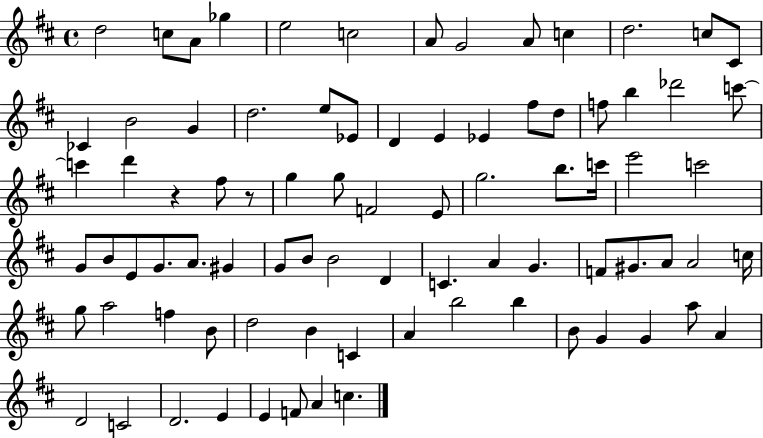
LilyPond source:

{
  \clef treble
  \time 4/4
  \defaultTimeSignature
  \key d \major
  d''2 c''8 a'8 ges''4 | e''2 c''2 | a'8 g'2 a'8 c''4 | d''2. c''8 cis'8 | \break ces'4 b'2 g'4 | d''2. e''8 ees'8 | d'4 e'4 ees'4 fis''8 d''8 | f''8 b''4 des'''2 c'''8~ | \break c'''4 d'''4 r4 fis''8 r8 | g''4 g''8 f'2 e'8 | g''2. b''8. c'''16 | e'''2 c'''2 | \break g'8 b'8 e'8 g'8. a'8. gis'4 | g'8 b'8 b'2 d'4 | c'4. a'4 g'4. | f'8 gis'8. a'8 a'2 c''16 | \break g''8 a''2 f''4 b'8 | d''2 b'4 c'4 | a'4 b''2 b''4 | b'8 g'4 g'4 a''8 a'4 | \break d'2 c'2 | d'2. e'4 | e'4 f'8 a'4 c''4. | \bar "|."
}